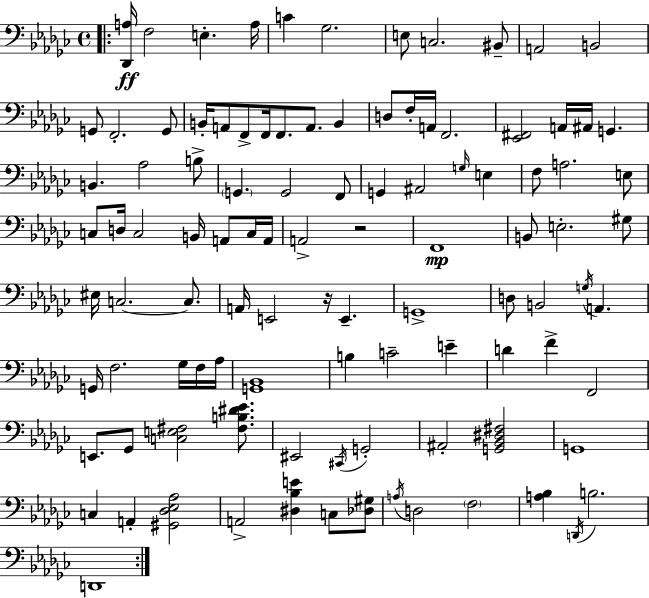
X:1
T:
M:C
L:1/8
K:Ebm clef=bass
|: !ff![D,,=A,]/2 F,4 .=E,3 =A,/2 | =C2 G,6 | =E, =C,6 !tenuto!^B,, | =A,,4 =B,,4 |
=G,, .F,,6 =G,, | .=B,,/2 =A,, !accent!F,, F,,/2 F,,3/2 =A,,3/2 =B,,2 | =D, .F,/2 =A,,/2 F,,6 | [E,,^F,,]4 =A,,/2 ^A,,/2 =G,,3 |
=B,,3 A,4 !accent!=B, | =G,,3 =G,,4 F,, | =G,,2 ^A,,4 {=G,/2} =E,2 | F, =A,6 =E, |
=C, =D,/2 =C,4 =B,,/2 =A,, =C,/2 =A,,/2 | !accent!=A,,4 z4 | !mp!F,,8 | =B,, .=E,6 ^G, |
^E,/2 =C,6- =C,3/2 | =A,,/2 =E,,4 z/2 !tenuto!=E,,3 | !accent!=G,,8 | =D, =B,,4 {/=G,/2} =A,,3 |
=G,,/2 F,6 _G,/2 F,/2 A,/2 | [=G,,B,,]8 | =B,2 !tenuto!=C4 !tenuto!=E2 | =D2 !accent!F2 F,,4 |
=E,,3/2 G,, [=C,=E,^F,]4 [^F,=B,^D_E]3/2 | ^E,,4 {/^C,,/2} .=G,,4 | .^A,,4 [=G,,B,,^D,^F,]4 | =G,,8 |
=C,2 .=A,,2 [^G,,D,E,_A,]4 | !accent!=A,,4 [^D,B,=E]2 =C, [_D,^G,] | {/=A,/2} =D,4 F,4 | [=A,B,]2 {/=D,,/2} =B,6 |
=D,,8 :|